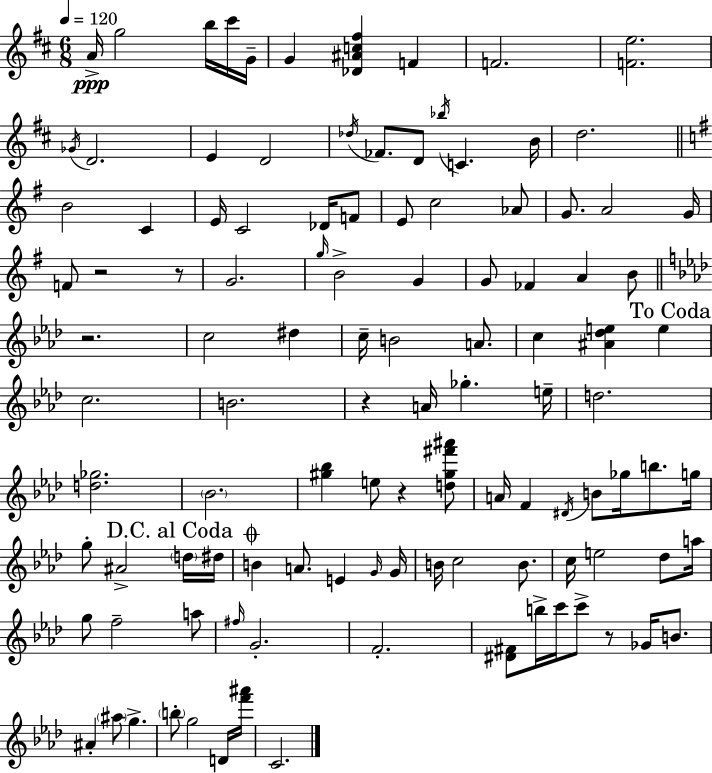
{
  \clef treble
  \numericTimeSignature
  \time 6/8
  \key d \major
  \tempo 4 = 120
  a'16->\ppp g''2 b''16 cis'''16 g'16-- | g'4 <des' ais' c'' fis''>4 f'4 | f'2. | <f' e''>2. | \break \acciaccatura { ges'16 } d'2. | e'4 d'2 | \acciaccatura { des''16 } fes'8. d'8 \acciaccatura { bes''16 } c'4. b'16 | d''2. | \break \bar "||" \break \key g \major b'2 c'4 | e'16 c'2 des'16 f'8 | e'8 c''2 aes'8 | g'8. a'2 g'16 | \break f'8 r2 r8 | g'2. | \grace { g''16 } b'2-> g'4 | g'8 fes'4 a'4 b'8 | \break \bar "||" \break \key f \minor r2. | c''2 dis''4 | c''16-- b'2 a'8. | c''4 <ais' des'' e''>4 e''4 | \break \once \override Score.RehearsalMark.break-visibility = #begin-of-line-invisible \once \override Score.RehearsalMark.self-alignment-X = #RIGHT \mark "To Coda" c''2. | b'2. | r4 a'16 ges''4.-. e''16-- | d''2. | \break <d'' ges''>2. | \parenthesize bes'2. | <gis'' bes''>4 e''8 r4 <d'' gis'' fis''' ais'''>8 | a'16 f'4 \acciaccatura { dis'16 } b'8 ges''16 b''8. g''16 | \break g''8-. ais'2-> \parenthesize d''16 dis''16 | \once \override Score.RehearsalMark.break-visibility = #begin-of-line-invisible \once \override Score.RehearsalMark.self-alignment-X = #RIGHT \mark "D.C. al Coda" <>^\markup { \musicglyph "scripts.coda" } b'4 a'8. e'4 \grace { g'16 } g'16 | b'16 c''2 b'8. | c''16 e''2 des''8 a''16 | \break g''8 f''2-- a''8 | \grace { fis''16 } g'2.-. | f'2.-. | <dis' fis'>8 b''16-> c'''16 c'''8-> r8 ges'16 b'8. | \break ais'4-. \parenthesize ais''8 g''4.-> | \parenthesize b''8-. g''2 d'16 <f''' ais'''>16 | c'2. | \bar "|."
}